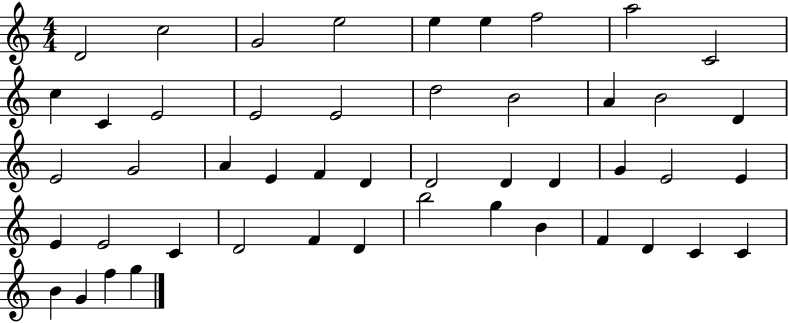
X:1
T:
M:4/4
L:1/8
K:C
D4 c4 | G4 e4 | e2 e2 f4 | a4 C4 |
c2 C2 E4 | E4 E4 | d4 B4 | A2 B4 D2 |
E4 G4 | A2 E2 F2 D2 | D4 D2 D2 | G2 E4 E2 |
E2 E4 C2 | D4 F2 D2 | b4 g2 B2 | F2 D2 C2 C2 |
B2 G2 f2 g2 |]